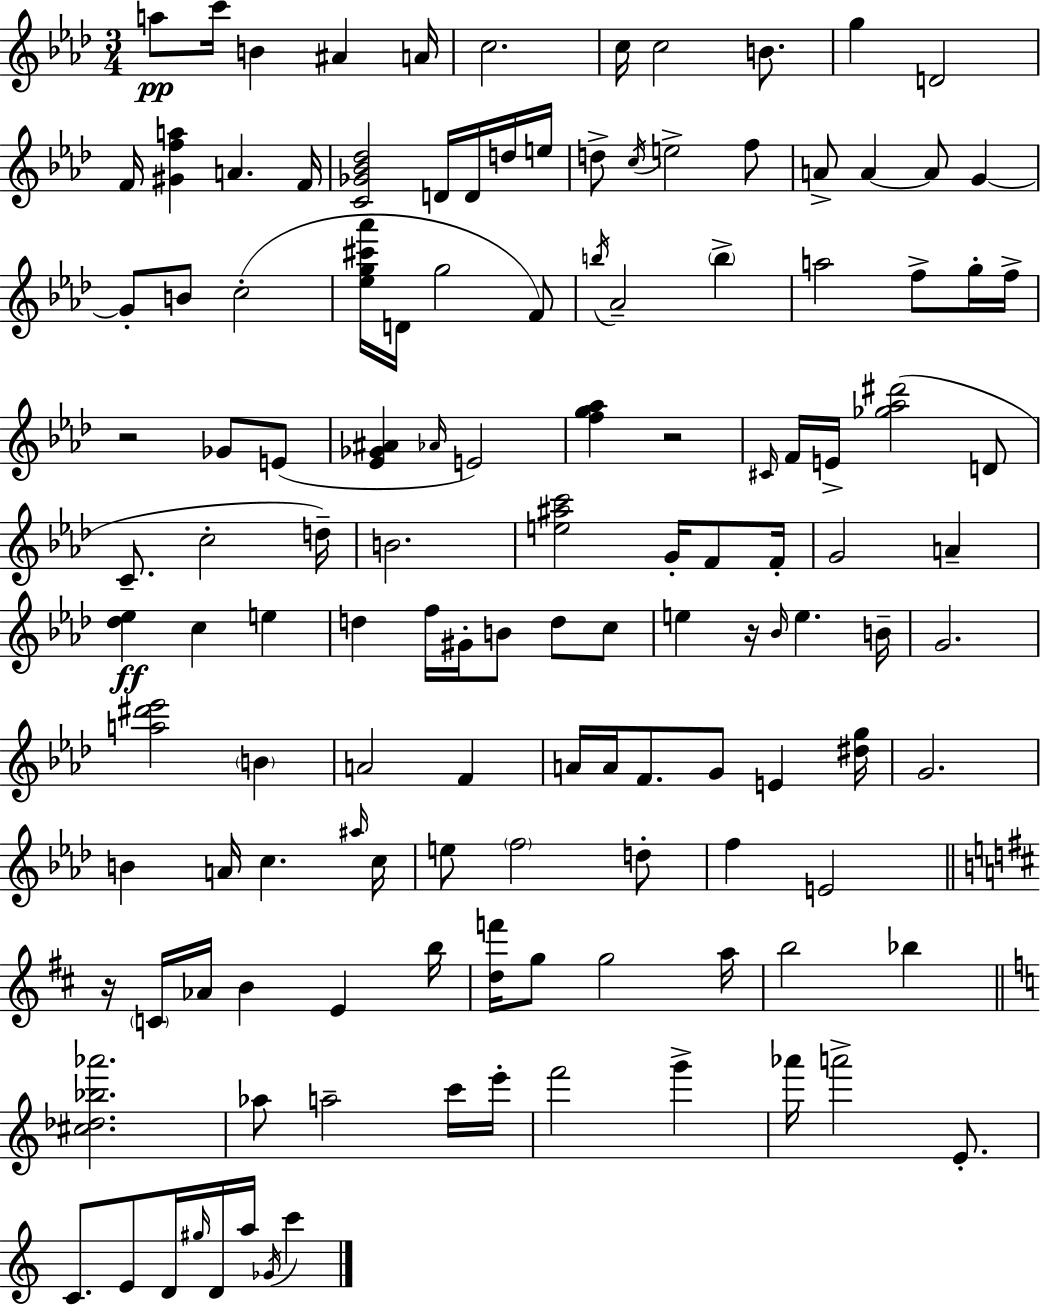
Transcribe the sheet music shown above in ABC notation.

X:1
T:
M:3/4
L:1/8
K:Fm
!pp!=a c'/2 =B2 ^A2 =A/2 | c6 | c/2 c4 =B3/2 | g2 =D4 |
F/2 [^Gf=a]2 =A3 F/2 | [C_GBd]4 =D/2 =D/2 =d/2 =e/2 | !accent!=d {/c/2} !accent!=e4 f | !accent!=A =A2- =A G2- |
.G =B (.c4 | [eg^c'a']/2 =D/2 g4 F) | {/=b/2} !tenuto!A4 !accent!=b2 | =a4 !accent!f .g/2 !accent!f/2 |
z4 _G (=E | [E_G^A]2 {_A/2} =E4) | [fga]2 z4 | {^C/2} F/2 !accent!=E/2 ([_ga^d']4 =D |
!tenuto!C3/2 .c4 !tenuto!=d/2) | =B6 | [=e^ac']4 .G/2 F .F/2 | G4 !tenuto!=A2 |
!ff![de]2 c2 =e2 | =d2 f/2 .^G/2 =B =d c | =e2 z/2 {B/2} =e3 !tenuto!=B/2 | G6 |
[=a^d'e']4 =B2 | =A4 F2 | =A/2 =A/2 F3/2 G =E2 [^dg]/2 | G6 |
=B2 =A/2 c3 {^a/2} c/2 | =e f4 .=d | f2 =E4 ||
K:D
z/2 =C/2 _A/2 B2 E2 b/2 | [d=f']/2 g g4 a/2 | b4 _b2 ||
K:C
[^c_d_b_a']6 | _a !tenuto!=a4 c'/2 .e'/2 | f'4 !accent!g'2 | _a'/2 !accent!=a'4 .E3/2 |
C3/2 E D/2 {^g/2} D/2 a/2 {/_G/2} c'2 |]